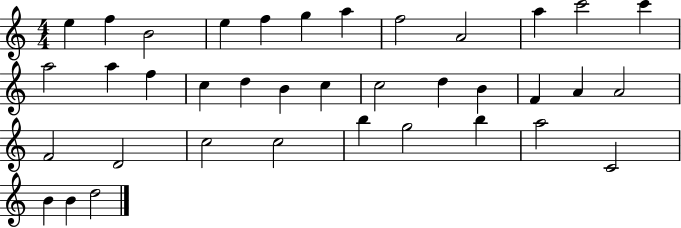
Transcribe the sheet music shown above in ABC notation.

X:1
T:
M:4/4
L:1/8
K:C
e2 f2 B4 | e2 f2 g2 a2 | f4 A4 | a2 c'4 c'2 |
a4 a2 f2 | c2 d2 B2 c2 | c4 d2 B2 | F2 A2 A4 |
F4 D4 | c4 c4 | b2 g4 b2 | a4 C4 |
B2 B2 d4 |]